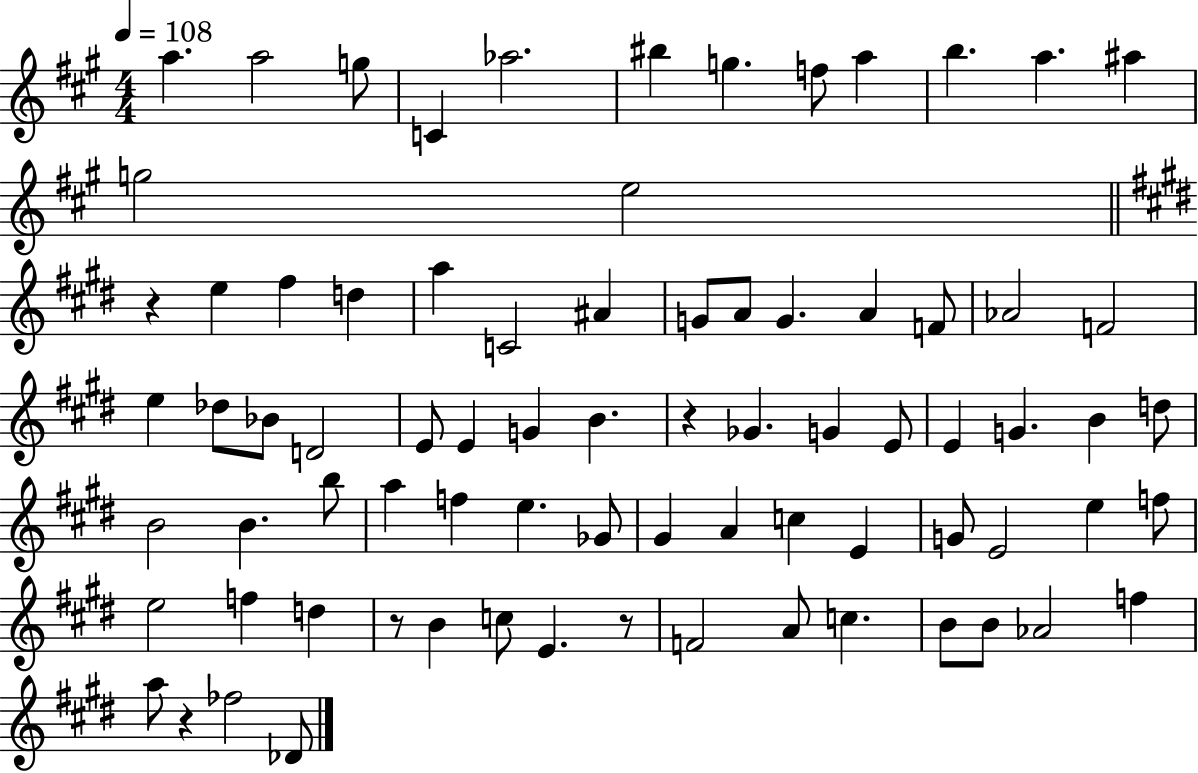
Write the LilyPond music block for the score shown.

{
  \clef treble
  \numericTimeSignature
  \time 4/4
  \key a \major
  \tempo 4 = 108
  a''4. a''2 g''8 | c'4 aes''2. | bis''4 g''4. f''8 a''4 | b''4. a''4. ais''4 | \break g''2 e''2 | \bar "||" \break \key e \major r4 e''4 fis''4 d''4 | a''4 c'2 ais'4 | g'8 a'8 g'4. a'4 f'8 | aes'2 f'2 | \break e''4 des''8 bes'8 d'2 | e'8 e'4 g'4 b'4. | r4 ges'4. g'4 e'8 | e'4 g'4. b'4 d''8 | \break b'2 b'4. b''8 | a''4 f''4 e''4. ges'8 | gis'4 a'4 c''4 e'4 | g'8 e'2 e''4 f''8 | \break e''2 f''4 d''4 | r8 b'4 c''8 e'4. r8 | f'2 a'8 c''4. | b'8 b'8 aes'2 f''4 | \break a''8 r4 fes''2 des'8 | \bar "|."
}